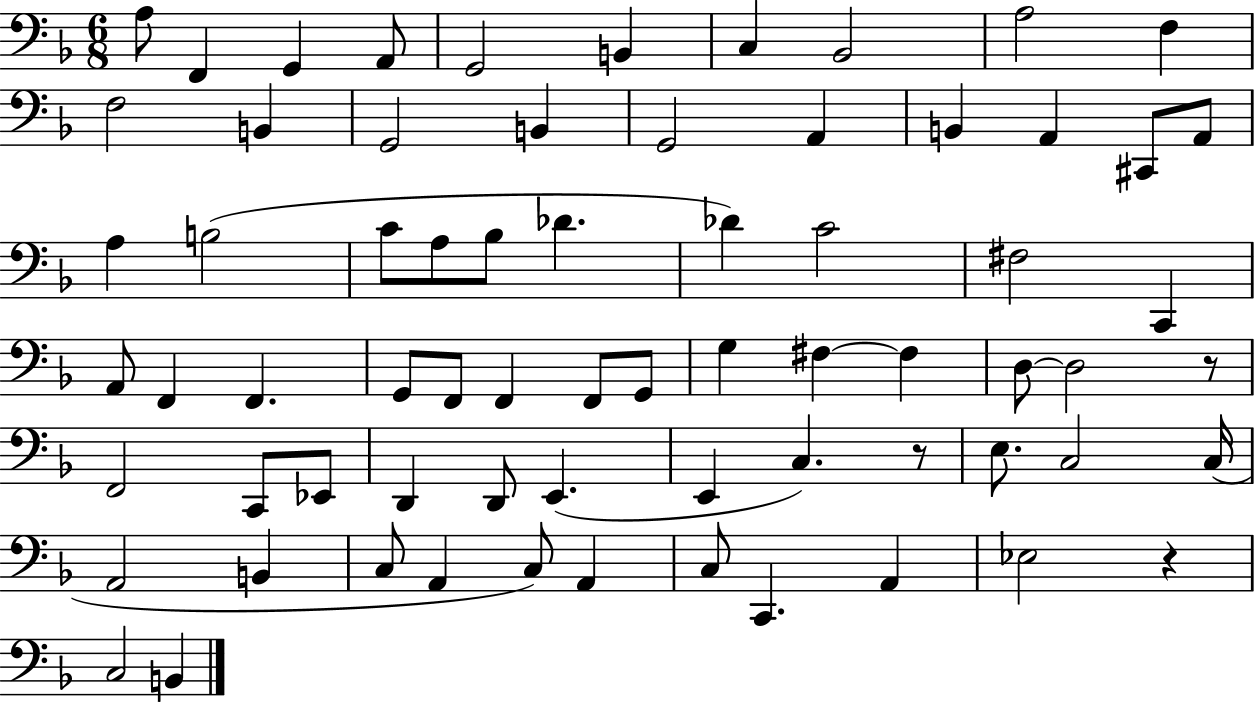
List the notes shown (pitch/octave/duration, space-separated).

A3/e F2/q G2/q A2/e G2/h B2/q C3/q Bb2/h A3/h F3/q F3/h B2/q G2/h B2/q G2/h A2/q B2/q A2/q C#2/e A2/e A3/q B3/h C4/e A3/e Bb3/e Db4/q. Db4/q C4/h F#3/h C2/q A2/e F2/q F2/q. G2/e F2/e F2/q F2/e G2/e G3/q F#3/q F#3/q D3/e D3/h R/e F2/h C2/e Eb2/e D2/q D2/e E2/q. E2/q C3/q. R/e E3/e. C3/h C3/s A2/h B2/q C3/e A2/q C3/e A2/q C3/e C2/q. A2/q Eb3/h R/q C3/h B2/q